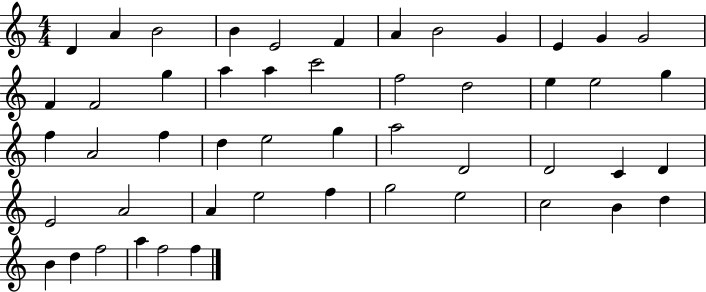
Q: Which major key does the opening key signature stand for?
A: C major